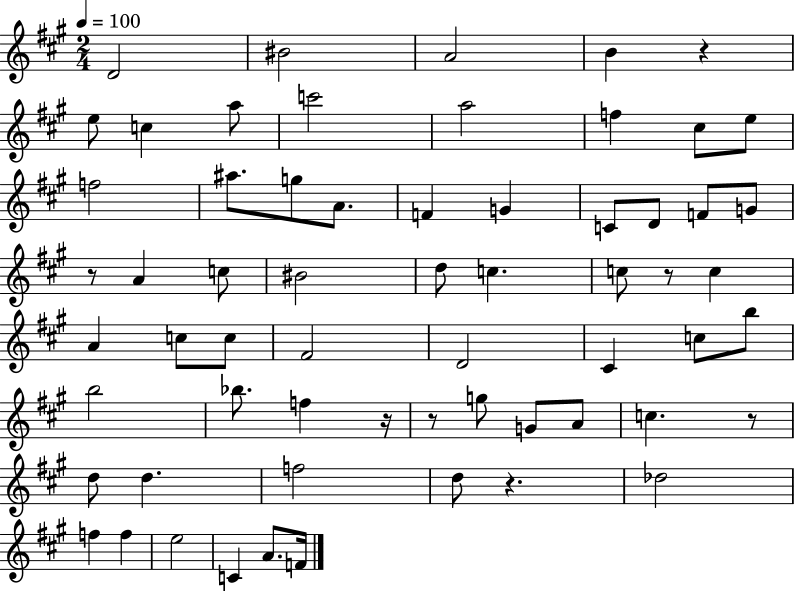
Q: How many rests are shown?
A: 7